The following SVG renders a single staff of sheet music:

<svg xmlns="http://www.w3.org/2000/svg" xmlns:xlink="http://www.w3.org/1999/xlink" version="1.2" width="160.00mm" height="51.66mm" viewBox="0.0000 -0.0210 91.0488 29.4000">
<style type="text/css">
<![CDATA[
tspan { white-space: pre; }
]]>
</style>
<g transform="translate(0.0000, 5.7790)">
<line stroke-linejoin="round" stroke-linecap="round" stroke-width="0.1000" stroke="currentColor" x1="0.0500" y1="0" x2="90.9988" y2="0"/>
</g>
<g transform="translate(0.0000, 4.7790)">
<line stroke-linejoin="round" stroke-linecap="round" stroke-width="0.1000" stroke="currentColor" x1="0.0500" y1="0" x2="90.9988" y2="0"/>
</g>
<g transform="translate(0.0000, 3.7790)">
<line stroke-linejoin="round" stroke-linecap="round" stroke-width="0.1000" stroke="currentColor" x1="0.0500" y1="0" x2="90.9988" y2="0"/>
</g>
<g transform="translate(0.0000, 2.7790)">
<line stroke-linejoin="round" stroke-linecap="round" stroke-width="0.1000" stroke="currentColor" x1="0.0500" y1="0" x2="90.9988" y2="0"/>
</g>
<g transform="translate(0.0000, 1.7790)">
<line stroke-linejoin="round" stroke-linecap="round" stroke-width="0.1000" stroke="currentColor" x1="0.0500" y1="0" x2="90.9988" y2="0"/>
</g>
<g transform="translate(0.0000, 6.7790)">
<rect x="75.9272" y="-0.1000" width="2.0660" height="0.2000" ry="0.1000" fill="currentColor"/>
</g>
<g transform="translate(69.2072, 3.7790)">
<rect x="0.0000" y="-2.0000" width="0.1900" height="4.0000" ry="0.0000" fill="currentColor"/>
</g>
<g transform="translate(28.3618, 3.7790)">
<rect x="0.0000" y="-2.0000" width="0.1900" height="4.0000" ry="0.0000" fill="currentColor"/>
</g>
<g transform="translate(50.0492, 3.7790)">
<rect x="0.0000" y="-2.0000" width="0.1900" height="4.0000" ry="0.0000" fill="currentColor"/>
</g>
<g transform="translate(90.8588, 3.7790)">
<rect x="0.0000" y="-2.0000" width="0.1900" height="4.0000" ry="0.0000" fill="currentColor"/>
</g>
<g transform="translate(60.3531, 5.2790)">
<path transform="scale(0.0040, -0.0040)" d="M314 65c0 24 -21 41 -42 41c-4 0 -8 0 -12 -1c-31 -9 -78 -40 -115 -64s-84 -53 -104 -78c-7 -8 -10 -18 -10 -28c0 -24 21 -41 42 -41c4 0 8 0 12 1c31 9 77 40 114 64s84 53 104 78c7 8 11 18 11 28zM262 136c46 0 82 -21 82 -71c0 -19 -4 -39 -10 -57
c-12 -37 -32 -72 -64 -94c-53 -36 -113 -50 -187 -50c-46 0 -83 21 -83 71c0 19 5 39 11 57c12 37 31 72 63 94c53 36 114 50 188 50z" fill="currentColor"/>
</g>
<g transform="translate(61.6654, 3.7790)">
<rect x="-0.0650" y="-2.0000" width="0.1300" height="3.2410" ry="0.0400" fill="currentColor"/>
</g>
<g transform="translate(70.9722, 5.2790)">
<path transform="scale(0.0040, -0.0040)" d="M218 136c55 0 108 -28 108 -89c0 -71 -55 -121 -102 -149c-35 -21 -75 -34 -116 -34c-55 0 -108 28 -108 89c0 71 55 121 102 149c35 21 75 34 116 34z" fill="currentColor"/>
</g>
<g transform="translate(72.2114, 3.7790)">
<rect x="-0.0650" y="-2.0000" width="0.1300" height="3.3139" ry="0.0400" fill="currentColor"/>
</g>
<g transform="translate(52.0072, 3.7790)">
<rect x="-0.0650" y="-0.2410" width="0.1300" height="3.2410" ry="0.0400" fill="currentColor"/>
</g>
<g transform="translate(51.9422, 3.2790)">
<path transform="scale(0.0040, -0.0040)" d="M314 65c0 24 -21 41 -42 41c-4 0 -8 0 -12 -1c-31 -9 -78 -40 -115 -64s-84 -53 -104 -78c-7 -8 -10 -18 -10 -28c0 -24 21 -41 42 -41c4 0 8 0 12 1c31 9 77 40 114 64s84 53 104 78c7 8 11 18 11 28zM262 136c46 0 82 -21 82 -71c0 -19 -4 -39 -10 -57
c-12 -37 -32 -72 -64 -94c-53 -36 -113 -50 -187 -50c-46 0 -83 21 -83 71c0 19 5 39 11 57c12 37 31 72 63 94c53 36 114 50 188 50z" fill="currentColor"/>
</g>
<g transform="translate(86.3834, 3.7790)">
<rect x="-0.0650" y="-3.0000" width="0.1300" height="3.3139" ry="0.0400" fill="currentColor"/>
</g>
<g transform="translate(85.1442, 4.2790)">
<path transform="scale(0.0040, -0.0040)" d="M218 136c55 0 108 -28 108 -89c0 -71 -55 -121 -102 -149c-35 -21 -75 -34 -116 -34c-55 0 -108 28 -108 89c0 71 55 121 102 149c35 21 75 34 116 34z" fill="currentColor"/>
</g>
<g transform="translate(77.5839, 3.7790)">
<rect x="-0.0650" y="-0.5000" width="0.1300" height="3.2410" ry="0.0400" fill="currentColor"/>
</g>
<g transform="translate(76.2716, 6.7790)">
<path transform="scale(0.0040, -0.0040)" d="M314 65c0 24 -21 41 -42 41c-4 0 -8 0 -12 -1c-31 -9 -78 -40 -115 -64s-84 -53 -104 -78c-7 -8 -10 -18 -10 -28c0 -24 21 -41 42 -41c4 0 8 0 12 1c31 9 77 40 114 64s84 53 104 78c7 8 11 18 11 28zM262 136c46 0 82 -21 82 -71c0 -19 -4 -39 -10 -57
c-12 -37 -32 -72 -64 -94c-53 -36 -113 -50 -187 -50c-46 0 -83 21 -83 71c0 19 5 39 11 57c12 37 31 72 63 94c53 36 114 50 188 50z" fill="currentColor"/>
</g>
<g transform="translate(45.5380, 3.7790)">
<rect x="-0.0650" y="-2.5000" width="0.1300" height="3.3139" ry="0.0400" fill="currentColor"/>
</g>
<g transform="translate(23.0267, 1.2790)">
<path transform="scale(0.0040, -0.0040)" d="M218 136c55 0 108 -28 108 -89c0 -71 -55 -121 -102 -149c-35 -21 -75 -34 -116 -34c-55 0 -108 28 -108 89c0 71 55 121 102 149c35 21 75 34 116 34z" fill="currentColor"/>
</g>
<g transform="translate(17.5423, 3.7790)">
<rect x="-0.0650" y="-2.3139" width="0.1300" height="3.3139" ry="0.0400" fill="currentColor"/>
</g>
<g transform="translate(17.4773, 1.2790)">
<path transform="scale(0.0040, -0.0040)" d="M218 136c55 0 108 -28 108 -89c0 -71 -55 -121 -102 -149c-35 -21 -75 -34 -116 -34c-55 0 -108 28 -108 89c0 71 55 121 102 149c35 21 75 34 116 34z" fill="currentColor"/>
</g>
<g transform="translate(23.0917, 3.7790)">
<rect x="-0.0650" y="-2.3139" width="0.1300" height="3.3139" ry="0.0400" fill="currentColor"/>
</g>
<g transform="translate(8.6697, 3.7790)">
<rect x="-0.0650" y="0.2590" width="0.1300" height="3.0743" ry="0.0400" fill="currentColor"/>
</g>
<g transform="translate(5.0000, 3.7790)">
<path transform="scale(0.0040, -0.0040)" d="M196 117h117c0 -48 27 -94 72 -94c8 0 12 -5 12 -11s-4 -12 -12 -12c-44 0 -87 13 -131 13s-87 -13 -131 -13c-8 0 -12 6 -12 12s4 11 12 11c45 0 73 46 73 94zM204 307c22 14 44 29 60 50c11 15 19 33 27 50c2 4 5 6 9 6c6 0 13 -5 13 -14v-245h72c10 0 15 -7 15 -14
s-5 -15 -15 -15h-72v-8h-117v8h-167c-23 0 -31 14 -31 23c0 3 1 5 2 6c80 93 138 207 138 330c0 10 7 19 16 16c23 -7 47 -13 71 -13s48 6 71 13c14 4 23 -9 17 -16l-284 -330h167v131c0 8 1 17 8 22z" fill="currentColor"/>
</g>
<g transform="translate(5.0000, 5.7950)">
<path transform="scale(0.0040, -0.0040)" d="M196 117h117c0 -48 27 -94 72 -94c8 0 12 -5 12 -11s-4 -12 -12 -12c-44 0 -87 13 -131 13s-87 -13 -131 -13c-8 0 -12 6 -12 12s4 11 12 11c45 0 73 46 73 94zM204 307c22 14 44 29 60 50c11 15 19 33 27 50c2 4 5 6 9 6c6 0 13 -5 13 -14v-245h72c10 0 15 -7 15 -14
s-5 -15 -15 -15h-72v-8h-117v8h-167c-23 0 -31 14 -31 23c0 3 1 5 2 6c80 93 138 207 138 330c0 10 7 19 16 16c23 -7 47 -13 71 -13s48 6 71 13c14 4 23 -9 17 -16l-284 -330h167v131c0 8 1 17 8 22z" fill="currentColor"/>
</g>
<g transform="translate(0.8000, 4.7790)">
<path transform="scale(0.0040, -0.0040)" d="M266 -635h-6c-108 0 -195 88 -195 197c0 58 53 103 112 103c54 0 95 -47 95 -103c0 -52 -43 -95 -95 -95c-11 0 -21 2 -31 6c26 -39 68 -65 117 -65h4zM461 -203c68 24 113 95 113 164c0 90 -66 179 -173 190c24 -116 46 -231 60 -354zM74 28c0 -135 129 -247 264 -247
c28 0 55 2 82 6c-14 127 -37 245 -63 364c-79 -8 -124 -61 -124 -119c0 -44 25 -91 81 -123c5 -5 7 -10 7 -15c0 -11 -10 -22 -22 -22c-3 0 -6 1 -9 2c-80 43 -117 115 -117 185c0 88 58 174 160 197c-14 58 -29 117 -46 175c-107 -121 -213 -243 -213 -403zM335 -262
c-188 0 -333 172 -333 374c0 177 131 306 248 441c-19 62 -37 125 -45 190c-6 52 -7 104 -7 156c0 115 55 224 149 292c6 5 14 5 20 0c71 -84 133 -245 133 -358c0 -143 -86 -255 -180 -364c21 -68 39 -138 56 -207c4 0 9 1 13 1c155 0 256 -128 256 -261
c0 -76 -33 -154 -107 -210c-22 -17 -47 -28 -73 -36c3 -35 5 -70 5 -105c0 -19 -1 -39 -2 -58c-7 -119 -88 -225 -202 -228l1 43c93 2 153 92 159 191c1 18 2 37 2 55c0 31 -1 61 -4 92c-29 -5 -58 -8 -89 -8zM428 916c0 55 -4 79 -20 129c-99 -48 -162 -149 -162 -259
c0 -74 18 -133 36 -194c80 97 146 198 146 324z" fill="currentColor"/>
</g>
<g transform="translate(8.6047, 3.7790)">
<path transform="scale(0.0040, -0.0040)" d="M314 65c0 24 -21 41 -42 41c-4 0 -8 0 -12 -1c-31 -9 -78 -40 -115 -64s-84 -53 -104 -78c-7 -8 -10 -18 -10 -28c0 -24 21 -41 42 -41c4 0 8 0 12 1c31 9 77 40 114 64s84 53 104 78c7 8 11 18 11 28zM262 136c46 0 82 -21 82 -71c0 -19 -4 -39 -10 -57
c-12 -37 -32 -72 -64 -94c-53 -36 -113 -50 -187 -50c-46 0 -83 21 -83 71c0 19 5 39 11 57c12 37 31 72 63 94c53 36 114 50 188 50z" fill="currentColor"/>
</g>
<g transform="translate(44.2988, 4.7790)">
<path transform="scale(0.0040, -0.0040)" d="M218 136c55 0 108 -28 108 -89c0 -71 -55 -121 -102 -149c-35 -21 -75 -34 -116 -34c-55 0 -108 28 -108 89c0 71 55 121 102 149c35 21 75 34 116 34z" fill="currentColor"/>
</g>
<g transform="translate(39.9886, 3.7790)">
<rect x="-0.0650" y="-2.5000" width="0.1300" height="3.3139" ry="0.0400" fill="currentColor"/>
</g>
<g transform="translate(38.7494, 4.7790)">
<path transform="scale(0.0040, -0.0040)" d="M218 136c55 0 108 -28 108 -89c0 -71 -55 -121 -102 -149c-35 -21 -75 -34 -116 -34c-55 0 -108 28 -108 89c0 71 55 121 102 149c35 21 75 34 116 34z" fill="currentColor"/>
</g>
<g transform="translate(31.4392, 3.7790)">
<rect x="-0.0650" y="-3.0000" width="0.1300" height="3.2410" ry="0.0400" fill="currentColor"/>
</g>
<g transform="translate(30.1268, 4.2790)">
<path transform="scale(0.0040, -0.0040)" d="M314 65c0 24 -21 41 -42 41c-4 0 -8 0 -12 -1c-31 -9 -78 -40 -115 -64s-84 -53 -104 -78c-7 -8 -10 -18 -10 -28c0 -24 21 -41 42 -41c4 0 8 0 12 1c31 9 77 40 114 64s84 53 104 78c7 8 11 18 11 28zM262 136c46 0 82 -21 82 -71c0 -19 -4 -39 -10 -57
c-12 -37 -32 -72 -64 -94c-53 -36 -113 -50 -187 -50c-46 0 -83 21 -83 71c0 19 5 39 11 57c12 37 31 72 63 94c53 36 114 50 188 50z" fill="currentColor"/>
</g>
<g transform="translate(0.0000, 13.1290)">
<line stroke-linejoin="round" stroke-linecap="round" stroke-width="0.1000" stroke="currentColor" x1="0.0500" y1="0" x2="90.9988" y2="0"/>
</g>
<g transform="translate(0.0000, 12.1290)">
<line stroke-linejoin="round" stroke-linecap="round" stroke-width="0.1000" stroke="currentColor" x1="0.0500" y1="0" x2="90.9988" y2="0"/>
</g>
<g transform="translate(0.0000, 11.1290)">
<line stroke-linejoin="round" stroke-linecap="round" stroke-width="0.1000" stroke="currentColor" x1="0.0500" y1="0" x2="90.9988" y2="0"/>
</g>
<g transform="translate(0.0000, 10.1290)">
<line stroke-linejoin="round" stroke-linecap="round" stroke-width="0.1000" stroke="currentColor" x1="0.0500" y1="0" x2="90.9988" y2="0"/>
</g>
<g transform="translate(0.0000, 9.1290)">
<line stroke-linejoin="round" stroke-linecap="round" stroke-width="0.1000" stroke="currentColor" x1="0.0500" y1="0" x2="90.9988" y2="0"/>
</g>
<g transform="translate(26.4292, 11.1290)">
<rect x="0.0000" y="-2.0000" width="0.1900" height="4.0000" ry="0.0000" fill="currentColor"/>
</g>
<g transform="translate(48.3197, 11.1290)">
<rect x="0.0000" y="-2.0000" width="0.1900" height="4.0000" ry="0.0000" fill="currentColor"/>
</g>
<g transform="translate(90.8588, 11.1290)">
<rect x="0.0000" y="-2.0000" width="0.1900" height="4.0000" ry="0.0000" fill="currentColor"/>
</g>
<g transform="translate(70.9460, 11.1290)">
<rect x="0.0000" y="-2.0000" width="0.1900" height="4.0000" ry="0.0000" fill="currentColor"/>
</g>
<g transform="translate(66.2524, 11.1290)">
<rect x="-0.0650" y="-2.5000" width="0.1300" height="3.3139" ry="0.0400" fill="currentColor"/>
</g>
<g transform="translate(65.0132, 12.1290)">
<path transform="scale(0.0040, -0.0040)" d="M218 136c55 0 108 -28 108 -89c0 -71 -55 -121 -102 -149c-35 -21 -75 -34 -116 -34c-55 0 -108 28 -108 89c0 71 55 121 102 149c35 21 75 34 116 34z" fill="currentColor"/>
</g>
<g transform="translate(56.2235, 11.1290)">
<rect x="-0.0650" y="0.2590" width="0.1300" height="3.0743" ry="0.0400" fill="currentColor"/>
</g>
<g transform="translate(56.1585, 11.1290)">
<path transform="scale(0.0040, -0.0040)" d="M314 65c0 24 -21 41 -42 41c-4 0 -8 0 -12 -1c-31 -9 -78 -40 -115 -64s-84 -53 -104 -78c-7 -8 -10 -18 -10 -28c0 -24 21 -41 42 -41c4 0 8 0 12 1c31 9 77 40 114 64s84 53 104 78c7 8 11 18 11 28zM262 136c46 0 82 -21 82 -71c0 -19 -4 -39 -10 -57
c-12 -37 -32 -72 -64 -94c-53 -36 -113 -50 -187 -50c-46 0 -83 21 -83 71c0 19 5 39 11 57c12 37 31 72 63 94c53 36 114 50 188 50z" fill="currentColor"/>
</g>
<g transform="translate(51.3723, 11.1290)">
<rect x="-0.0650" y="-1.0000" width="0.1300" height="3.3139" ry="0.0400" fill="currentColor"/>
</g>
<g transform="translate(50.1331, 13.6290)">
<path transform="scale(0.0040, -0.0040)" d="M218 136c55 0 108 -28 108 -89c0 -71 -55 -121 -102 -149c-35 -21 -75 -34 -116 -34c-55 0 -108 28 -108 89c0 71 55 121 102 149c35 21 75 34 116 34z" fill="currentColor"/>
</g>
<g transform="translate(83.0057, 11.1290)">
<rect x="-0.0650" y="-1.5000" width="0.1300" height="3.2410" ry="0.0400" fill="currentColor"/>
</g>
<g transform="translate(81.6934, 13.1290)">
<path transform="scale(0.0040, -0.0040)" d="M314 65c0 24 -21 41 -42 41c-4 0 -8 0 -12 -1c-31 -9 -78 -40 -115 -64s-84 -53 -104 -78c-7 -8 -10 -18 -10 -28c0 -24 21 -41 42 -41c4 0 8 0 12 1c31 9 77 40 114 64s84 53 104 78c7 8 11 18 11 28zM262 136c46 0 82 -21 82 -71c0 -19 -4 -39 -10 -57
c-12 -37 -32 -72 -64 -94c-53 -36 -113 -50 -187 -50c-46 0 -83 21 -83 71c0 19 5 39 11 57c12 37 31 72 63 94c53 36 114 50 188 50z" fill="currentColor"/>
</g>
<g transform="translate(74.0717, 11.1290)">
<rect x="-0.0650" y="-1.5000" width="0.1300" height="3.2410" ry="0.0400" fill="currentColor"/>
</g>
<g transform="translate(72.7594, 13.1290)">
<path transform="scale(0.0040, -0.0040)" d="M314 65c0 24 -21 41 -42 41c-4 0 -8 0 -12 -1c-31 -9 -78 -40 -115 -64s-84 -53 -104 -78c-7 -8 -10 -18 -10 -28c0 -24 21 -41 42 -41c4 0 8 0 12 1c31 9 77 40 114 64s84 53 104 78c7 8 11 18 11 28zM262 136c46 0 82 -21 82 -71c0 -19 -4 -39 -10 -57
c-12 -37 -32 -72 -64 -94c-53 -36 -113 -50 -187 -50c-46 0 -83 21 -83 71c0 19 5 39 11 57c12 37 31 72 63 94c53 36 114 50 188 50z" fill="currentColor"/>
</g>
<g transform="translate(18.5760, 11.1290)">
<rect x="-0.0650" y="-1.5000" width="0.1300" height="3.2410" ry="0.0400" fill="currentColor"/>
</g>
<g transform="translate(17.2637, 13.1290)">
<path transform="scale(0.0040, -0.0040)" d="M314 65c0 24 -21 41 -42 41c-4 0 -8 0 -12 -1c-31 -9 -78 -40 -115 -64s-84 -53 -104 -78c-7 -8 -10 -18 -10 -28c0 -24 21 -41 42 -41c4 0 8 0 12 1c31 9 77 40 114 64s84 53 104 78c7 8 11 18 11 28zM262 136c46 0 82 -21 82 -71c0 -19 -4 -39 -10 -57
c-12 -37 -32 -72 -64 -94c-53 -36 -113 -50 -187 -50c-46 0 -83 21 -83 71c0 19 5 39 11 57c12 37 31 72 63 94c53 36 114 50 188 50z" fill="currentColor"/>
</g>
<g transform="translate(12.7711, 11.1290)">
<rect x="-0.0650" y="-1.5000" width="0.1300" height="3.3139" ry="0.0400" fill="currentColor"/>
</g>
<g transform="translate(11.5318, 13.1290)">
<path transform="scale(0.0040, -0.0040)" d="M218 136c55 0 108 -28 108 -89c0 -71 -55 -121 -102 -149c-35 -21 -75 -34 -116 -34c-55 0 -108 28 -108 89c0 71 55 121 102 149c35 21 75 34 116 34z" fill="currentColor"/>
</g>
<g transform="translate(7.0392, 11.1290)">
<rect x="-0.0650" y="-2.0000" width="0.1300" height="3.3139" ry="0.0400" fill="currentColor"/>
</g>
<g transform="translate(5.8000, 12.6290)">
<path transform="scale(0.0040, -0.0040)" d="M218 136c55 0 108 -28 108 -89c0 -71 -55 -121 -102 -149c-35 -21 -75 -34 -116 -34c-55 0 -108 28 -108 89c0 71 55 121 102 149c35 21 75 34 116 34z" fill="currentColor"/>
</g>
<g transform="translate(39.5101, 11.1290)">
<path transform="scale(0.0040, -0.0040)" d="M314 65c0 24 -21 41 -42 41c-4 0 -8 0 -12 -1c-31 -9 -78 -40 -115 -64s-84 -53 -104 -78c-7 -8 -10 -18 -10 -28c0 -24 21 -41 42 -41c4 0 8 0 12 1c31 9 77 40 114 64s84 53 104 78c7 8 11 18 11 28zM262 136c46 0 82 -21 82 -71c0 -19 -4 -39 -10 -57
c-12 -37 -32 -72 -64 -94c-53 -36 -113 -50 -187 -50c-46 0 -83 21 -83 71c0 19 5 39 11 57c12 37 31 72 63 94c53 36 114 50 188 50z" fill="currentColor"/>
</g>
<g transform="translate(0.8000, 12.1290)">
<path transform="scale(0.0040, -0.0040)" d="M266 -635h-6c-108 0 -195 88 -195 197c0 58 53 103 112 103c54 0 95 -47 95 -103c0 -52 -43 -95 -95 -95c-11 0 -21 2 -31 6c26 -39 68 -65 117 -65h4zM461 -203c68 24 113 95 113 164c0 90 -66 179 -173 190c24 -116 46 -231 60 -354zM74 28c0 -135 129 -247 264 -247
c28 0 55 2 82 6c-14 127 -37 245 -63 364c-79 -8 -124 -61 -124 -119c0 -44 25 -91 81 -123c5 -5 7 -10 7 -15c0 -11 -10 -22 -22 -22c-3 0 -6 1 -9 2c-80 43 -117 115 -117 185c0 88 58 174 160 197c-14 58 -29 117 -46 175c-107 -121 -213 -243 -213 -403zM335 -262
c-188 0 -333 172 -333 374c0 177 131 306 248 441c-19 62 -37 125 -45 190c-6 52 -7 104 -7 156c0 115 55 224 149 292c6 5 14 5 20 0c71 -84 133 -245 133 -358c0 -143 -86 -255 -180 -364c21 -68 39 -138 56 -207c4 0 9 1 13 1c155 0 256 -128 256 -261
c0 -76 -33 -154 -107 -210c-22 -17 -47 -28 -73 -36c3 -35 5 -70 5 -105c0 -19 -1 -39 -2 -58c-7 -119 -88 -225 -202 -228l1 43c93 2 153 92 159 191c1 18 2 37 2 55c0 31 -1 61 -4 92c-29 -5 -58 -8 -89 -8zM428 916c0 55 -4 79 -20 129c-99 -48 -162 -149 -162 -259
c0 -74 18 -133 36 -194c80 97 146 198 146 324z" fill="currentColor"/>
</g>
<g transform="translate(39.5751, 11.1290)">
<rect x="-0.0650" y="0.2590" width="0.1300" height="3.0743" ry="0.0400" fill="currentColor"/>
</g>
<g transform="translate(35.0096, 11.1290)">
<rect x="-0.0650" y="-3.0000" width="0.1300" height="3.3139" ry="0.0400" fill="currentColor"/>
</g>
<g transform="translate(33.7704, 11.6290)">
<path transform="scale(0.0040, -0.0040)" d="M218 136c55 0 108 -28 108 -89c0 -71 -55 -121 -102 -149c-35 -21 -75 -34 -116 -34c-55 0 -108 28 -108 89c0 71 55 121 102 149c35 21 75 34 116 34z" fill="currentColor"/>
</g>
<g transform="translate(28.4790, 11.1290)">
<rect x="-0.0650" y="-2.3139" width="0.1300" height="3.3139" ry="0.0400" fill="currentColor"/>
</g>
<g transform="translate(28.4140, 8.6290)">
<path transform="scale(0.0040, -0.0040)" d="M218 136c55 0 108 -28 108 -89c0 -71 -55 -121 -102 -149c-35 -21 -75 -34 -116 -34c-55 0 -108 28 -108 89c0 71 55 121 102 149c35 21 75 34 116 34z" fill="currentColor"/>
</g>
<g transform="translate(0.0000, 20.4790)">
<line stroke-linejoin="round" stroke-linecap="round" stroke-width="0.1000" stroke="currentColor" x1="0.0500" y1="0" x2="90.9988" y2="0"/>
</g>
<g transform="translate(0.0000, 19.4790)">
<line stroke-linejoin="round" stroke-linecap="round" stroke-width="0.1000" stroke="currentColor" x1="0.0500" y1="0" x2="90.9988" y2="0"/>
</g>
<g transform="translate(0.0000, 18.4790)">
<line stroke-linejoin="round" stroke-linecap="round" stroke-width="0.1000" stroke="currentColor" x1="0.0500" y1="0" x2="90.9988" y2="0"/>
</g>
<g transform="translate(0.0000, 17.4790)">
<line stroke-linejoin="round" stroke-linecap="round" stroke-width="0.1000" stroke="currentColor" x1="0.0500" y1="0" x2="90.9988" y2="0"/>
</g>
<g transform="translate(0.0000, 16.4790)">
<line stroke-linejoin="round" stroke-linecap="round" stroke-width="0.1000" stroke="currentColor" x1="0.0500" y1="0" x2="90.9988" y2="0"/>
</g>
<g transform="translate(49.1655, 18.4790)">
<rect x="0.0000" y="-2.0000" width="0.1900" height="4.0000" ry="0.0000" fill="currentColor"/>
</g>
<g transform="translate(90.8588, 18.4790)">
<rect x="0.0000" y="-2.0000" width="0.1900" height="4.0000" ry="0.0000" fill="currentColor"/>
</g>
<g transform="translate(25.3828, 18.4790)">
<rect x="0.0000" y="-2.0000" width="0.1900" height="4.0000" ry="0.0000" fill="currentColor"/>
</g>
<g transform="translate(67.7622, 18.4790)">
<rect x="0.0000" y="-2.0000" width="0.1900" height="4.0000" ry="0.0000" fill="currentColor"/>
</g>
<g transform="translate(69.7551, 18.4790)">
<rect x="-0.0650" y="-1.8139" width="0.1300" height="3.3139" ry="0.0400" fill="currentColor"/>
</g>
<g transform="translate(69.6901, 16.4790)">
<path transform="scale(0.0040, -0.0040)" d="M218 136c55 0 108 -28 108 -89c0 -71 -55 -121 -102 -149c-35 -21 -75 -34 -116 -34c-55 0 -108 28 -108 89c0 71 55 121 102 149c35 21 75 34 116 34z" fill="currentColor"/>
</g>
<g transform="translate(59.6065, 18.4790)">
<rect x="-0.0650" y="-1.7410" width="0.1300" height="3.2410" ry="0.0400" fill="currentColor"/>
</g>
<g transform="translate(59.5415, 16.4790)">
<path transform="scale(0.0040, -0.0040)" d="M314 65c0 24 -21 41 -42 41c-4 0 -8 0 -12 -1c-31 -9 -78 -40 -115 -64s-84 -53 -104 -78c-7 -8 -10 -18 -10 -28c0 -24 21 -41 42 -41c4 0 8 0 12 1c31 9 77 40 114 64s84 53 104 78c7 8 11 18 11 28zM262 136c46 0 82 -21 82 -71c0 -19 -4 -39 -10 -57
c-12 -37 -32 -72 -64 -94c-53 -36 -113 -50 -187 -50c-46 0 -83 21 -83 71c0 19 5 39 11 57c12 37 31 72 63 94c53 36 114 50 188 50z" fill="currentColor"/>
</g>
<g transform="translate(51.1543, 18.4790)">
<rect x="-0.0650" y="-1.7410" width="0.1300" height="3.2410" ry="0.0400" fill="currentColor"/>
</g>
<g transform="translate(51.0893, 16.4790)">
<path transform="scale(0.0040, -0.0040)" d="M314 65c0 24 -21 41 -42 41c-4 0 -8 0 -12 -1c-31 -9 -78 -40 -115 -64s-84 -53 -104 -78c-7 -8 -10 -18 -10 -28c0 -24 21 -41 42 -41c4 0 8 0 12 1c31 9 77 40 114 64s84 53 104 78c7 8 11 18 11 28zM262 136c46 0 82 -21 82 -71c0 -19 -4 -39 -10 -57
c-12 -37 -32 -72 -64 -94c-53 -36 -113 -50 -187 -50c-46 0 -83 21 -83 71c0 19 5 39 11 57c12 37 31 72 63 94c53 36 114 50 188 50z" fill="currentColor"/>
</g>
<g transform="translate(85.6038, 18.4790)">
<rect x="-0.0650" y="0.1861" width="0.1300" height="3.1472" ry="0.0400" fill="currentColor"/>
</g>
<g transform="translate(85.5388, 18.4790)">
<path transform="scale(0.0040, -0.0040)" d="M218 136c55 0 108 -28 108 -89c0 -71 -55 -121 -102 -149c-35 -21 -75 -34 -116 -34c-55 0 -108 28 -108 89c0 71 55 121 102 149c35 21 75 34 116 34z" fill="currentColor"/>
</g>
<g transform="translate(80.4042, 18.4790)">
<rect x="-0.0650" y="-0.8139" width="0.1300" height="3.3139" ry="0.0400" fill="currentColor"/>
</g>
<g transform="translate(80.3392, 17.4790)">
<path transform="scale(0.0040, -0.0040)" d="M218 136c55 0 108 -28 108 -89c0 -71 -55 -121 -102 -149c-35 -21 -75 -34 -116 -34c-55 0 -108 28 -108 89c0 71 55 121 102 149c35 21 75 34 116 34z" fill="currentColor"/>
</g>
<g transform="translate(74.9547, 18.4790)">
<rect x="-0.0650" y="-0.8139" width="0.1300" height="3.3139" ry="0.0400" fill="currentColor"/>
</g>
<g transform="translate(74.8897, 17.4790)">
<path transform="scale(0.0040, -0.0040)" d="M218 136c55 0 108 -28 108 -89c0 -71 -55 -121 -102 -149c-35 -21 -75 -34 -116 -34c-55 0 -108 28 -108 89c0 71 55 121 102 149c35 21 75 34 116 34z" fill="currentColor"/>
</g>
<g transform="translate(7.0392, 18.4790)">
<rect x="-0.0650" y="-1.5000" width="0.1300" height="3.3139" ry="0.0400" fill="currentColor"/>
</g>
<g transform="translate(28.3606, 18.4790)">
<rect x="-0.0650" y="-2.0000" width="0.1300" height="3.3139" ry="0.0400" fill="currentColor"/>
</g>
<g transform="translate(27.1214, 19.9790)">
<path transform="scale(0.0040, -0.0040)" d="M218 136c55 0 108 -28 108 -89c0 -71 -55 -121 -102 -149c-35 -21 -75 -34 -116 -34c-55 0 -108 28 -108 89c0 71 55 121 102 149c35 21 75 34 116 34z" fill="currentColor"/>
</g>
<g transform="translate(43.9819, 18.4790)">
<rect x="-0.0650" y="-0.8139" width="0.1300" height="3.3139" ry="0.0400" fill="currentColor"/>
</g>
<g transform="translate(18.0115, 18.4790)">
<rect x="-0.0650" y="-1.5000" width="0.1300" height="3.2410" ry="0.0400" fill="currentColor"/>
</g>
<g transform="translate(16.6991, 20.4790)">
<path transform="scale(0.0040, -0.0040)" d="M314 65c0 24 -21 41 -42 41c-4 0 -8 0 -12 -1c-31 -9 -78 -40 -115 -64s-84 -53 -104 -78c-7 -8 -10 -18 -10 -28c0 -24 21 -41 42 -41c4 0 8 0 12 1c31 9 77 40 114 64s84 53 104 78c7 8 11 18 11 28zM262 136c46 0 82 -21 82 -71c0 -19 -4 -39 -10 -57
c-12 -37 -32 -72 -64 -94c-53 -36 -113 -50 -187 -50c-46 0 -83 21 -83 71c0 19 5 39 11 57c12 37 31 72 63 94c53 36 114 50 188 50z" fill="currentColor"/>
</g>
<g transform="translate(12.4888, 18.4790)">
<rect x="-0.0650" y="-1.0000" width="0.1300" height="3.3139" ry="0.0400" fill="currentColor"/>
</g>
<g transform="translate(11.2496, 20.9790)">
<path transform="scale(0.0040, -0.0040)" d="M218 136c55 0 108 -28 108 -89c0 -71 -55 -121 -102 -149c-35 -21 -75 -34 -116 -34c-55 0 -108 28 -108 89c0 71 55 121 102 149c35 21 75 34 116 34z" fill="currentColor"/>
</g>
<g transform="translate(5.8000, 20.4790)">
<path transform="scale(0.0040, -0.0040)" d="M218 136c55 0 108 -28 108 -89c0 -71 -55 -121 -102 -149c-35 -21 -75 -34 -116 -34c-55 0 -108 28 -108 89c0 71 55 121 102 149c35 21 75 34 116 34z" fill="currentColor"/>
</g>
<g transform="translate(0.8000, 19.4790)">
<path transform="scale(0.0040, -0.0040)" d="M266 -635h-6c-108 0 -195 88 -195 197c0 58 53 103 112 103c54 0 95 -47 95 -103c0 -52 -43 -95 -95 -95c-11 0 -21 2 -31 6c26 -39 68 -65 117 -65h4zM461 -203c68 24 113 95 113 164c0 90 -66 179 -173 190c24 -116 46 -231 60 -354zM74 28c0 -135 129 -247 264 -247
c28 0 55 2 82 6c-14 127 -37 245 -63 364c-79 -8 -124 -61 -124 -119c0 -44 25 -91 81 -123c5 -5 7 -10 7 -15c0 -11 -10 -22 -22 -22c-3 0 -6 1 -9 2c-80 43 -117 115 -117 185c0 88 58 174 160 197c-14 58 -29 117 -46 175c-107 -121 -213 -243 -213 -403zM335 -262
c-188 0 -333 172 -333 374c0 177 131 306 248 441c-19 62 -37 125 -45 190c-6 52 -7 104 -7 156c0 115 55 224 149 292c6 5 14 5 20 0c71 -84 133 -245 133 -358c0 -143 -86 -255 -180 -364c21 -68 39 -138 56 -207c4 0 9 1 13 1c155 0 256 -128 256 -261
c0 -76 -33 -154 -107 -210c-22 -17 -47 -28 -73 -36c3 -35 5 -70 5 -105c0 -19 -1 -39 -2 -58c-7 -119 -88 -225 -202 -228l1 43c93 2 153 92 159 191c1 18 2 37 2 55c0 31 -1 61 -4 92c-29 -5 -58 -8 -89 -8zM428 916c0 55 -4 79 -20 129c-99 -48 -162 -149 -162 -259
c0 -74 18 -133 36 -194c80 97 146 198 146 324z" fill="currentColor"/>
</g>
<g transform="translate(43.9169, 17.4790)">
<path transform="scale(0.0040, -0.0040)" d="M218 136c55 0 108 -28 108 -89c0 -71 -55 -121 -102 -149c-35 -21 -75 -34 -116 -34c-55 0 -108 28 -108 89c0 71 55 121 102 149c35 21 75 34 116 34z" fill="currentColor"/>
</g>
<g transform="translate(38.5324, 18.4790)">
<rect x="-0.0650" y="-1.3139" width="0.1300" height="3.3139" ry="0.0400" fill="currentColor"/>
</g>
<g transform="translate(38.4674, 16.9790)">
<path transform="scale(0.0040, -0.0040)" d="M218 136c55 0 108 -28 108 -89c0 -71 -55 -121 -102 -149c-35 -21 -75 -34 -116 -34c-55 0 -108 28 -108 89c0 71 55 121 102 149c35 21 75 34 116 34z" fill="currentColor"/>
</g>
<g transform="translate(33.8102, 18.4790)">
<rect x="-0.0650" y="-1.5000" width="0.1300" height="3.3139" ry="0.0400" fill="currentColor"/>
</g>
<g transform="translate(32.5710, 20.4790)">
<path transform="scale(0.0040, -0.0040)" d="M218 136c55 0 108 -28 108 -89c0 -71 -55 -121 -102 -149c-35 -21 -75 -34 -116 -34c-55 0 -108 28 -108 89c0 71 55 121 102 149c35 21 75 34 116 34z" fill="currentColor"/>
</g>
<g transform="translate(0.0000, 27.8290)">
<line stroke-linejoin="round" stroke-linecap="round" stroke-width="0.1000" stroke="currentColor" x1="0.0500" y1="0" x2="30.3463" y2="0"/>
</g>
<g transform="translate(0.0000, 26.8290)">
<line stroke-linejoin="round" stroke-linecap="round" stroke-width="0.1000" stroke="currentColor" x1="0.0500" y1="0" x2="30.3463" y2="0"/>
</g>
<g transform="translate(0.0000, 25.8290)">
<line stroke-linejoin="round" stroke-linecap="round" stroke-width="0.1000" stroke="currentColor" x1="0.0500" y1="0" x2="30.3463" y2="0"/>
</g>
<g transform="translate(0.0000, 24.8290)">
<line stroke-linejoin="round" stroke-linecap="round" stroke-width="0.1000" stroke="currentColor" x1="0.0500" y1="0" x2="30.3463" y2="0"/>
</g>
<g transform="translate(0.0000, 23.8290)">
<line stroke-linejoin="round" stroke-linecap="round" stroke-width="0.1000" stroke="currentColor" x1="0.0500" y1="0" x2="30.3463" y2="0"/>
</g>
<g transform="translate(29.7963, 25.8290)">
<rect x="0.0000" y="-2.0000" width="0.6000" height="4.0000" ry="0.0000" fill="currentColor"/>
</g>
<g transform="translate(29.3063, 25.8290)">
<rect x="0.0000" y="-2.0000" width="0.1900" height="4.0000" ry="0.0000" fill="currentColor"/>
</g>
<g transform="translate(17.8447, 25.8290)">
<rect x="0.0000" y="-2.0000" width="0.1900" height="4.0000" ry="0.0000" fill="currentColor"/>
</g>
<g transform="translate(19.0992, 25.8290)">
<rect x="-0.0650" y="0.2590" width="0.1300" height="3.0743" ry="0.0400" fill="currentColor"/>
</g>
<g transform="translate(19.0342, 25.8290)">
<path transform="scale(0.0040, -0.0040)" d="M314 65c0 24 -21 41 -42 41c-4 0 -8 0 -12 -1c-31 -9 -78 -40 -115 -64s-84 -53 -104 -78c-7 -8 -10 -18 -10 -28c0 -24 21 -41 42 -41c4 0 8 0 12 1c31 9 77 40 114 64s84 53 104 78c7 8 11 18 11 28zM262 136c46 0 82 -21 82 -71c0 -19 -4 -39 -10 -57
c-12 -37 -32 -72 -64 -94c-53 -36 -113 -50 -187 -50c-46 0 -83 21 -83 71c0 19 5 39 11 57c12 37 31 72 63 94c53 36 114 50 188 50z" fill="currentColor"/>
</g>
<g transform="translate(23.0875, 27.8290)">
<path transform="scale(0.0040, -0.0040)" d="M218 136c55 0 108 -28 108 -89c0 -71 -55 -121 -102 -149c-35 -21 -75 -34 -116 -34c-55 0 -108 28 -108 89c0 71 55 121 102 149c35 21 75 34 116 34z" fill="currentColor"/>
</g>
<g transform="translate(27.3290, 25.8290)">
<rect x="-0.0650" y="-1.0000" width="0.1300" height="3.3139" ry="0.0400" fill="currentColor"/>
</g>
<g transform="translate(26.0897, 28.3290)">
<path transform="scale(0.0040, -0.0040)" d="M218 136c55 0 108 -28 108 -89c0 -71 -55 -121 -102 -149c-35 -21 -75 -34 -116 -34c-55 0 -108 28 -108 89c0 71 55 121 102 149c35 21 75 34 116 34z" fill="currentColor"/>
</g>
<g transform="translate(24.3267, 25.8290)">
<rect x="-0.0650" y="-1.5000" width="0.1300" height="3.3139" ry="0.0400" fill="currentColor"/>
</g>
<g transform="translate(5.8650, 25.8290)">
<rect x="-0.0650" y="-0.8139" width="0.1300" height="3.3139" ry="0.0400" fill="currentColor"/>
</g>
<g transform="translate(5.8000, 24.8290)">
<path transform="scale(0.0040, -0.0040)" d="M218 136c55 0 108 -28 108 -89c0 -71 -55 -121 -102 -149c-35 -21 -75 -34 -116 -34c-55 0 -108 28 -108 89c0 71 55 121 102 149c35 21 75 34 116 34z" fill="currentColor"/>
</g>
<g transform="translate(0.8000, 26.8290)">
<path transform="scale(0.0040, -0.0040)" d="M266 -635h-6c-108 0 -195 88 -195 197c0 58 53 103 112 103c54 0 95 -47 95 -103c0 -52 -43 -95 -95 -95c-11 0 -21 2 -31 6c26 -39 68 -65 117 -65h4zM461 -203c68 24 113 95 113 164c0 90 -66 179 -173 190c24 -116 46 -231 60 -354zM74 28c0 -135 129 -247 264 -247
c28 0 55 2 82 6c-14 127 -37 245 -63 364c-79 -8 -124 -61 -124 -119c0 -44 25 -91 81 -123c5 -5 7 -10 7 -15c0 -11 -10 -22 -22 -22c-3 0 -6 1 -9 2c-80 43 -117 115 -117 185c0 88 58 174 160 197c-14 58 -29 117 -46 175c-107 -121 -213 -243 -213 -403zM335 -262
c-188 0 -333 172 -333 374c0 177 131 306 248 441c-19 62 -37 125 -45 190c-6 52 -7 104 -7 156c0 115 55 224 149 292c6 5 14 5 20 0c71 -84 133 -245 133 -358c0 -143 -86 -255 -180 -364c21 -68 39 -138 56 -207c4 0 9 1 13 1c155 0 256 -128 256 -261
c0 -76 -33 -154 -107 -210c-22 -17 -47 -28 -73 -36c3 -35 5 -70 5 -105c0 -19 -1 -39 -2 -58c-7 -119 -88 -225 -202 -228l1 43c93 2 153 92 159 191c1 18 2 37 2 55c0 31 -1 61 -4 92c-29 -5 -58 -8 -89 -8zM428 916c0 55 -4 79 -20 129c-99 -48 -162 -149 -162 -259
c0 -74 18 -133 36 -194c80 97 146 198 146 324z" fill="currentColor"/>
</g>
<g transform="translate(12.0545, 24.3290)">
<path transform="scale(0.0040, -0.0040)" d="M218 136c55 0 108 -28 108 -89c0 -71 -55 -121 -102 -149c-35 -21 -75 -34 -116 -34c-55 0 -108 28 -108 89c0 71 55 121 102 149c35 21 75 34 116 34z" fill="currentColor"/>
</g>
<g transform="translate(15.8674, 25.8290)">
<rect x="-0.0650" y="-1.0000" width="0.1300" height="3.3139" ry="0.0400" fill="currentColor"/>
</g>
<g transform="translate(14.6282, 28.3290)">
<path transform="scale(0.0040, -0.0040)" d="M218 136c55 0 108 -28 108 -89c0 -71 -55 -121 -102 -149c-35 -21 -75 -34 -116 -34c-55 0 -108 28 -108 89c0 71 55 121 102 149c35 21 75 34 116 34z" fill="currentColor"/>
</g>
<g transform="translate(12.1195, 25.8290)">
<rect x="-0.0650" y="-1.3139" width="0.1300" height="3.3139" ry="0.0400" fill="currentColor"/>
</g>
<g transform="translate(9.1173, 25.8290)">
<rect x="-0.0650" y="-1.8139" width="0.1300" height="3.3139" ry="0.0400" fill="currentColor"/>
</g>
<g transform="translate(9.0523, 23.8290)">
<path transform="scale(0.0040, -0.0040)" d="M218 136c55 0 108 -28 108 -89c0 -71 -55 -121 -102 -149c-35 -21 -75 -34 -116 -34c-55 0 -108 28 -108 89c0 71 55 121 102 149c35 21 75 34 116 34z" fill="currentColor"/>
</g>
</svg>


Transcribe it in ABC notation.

X:1
T:
M:4/4
L:1/8
K:C
B4 g2 g2 | A4 G2 G2 | c4 F4 | F2 C4 A2 |
F2 E2 E4 | g2 A2 B4 | D2 B4 G2 | E4 E4 |
E2 D2 E4 | F2 E2 e2 d2 | f4 f4 | f2 d2 d2 B2 |
d2 f2 e2 D2 | B4 E2 D2 |]